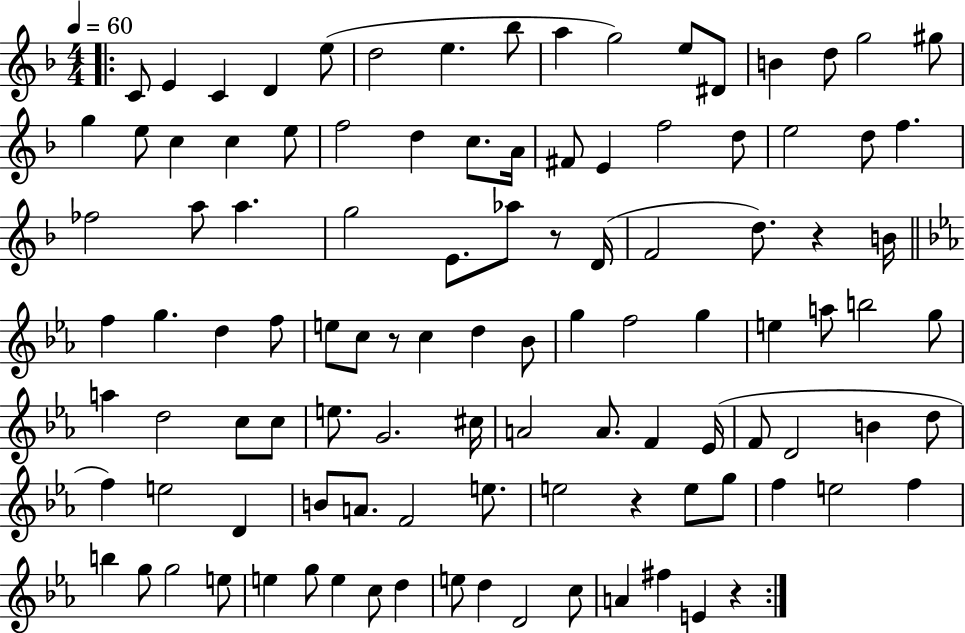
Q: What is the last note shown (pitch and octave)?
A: E4